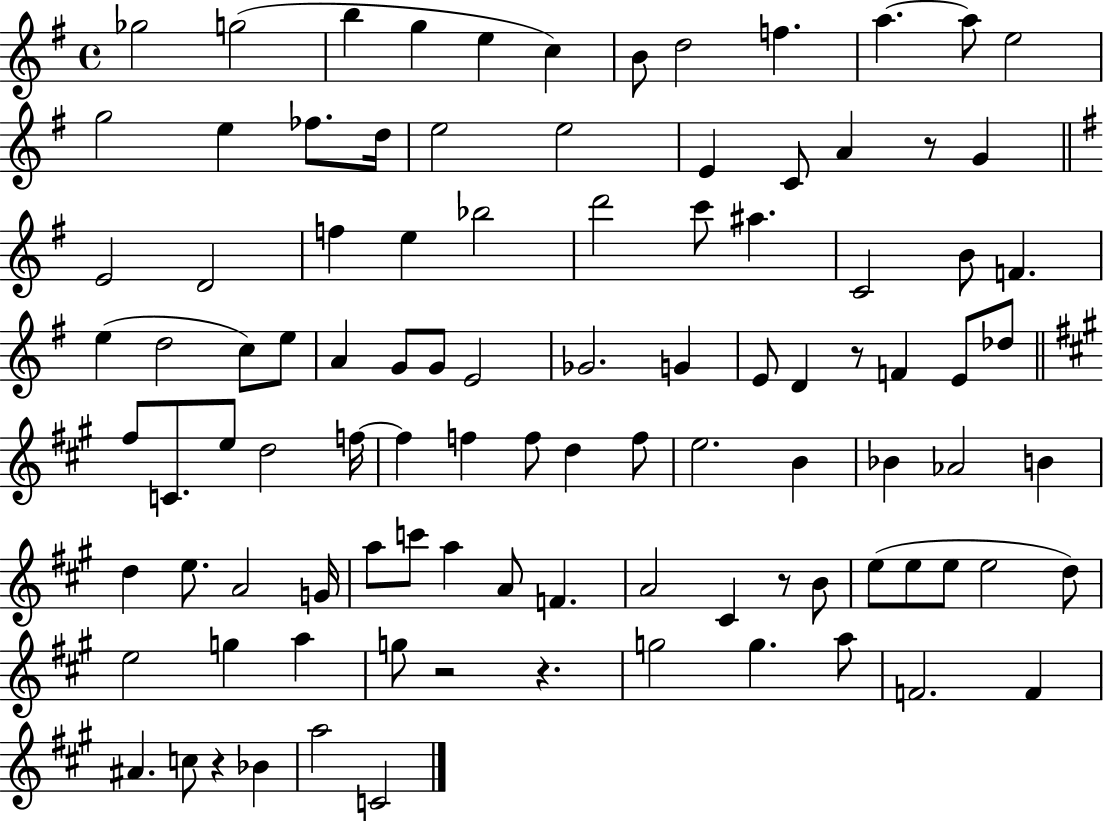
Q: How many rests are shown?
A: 6